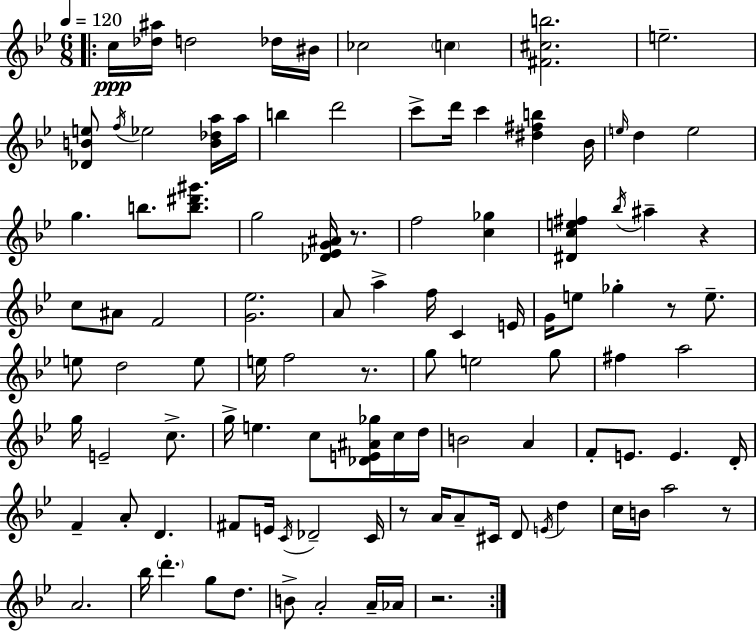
{
  \clef treble
  \numericTimeSignature
  \time 6/8
  \key bes \major
  \tempo 4 = 120
  \repeat volta 2 { \bar ".|:" c''16\ppp <des'' ais''>16 d''2 des''16 bis'16 | ces''2 \parenthesize c''4 | <fis' cis'' b''>2. | e''2.-- | \break <des' b' e''>8 \acciaccatura { f''16 } ees''2 <b' des'' a''>16 a''16 | b''4 d'''2 | c'''8-> d'''16 c'''4 <dis'' fis'' b''>4 bes'16 | \grace { e''16 } d''4 e''2 | \break g''4. b''8. <b'' dis''' gis'''>8. | g''2 <des' ees' g' ais'>16 r8. | f''2 <c'' ges''>4 | <dis' c'' e'' fis''>4 \acciaccatura { bes''16 } ais''4-- r4 | \break c''8 ais'8 f'2 | <g' ees''>2. | a'8 a''4-> f''16 c'4 e'16 | g'16 e''8 ges''4-. r8 e''8.-- | \break e''8 d''2 e''8 | e''16 f''2 r8. | g''8 e''2 g''8 | fis''4 a''2 | \break g''16 e'2-- c''8.-> | g''16-> e''4. c''8 <des' e' ais' ges''>16 c''16 d''16 | b'2 a'4 | f'8-. e'8. e'4. d'16-. | \break f'4-- a'8-. d'4. | fis'8 e'16 \acciaccatura { c'16 } des'2-- c'16 | r8 a'16 a'8-- cis'16 d'8 \acciaccatura { e'16 } d''4 | c''16 b'16 a''2 r8 | \break a'2. | bes''16 \parenthesize d'''4.-. g''8 d''8. | b'8-> a'2-. a'16-- aes'16 | r2. | \break }
}